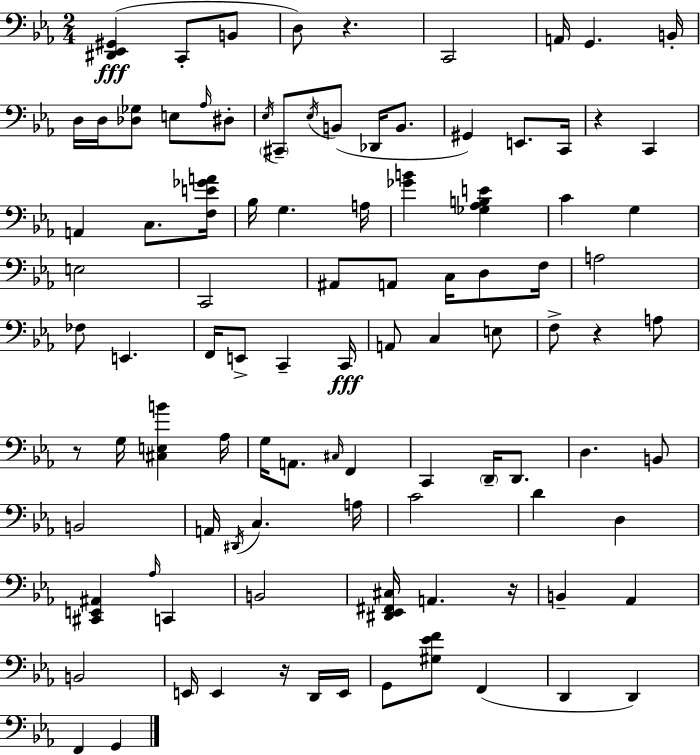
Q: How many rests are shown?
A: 6